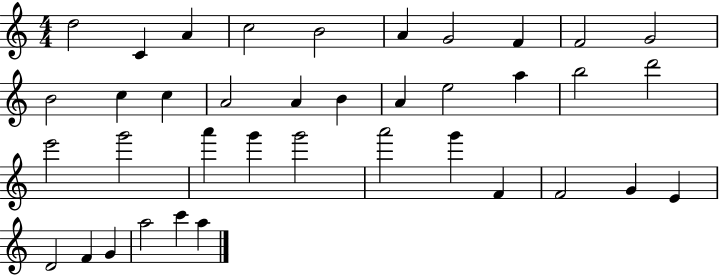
{
  \clef treble
  \numericTimeSignature
  \time 4/4
  \key c \major
  d''2 c'4 a'4 | c''2 b'2 | a'4 g'2 f'4 | f'2 g'2 | \break b'2 c''4 c''4 | a'2 a'4 b'4 | a'4 e''2 a''4 | b''2 d'''2 | \break e'''2 g'''2 | a'''4 g'''4 g'''2 | a'''2 g'''4 f'4 | f'2 g'4 e'4 | \break d'2 f'4 g'4 | a''2 c'''4 a''4 | \bar "|."
}